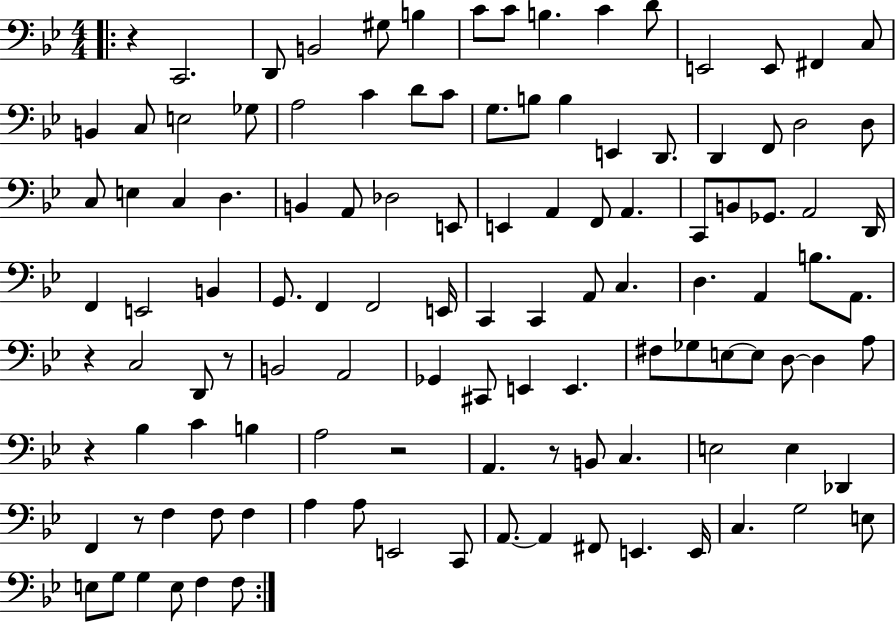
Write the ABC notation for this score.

X:1
T:
M:4/4
L:1/8
K:Bb clef=bass
|: z2 C,,6 | D,, =B,,4 ^G, =B,2 | C C =B,3 C2 D | =E,,4 =E,, ^F,,2 C, |
=B,,2 C, =E,4 _G, | A,4 C2 D C | G,3/2 =B, =B,2 =E,,2 D,,3/2 | D,,2 F,, D,4 D, |
C, =E,2 C,2 D,3 | =B,,2 A,, _D,4 =E,, | =E,,2 A,,2 F,, A,,3 | C,, =B,, _G,,3/2 A,,4 D,,/2 |
F,,2 =E,,4 =B,,2 | G,,3/2 F,,2 F,,4 =E,,/2 | C,,2 C,,2 A,, C,3 | D,3 A,,2 =B,3/2 A,,3/2 |
z2 C,4 D,, z | =B,,4 A,,4 | _G,,2 ^C,, =E,,2 =E,,3 | ^F, _G, =E,- =E, D,- D,2 A, |
z2 B,2 C2 =B,2 | A,4 z4 | A,,3 z =B,, C,3 | =E,4 =E,2 _D,,2 |
F,,2 z F,2 F, F,2 | A,2 A, =E,,4 C,, | A,,3/2- A,,2 ^F,, =E,,3 =E,,/2 | C,3 G,4 =E, |
=E, G, G,2 =E, F,2 F, :|